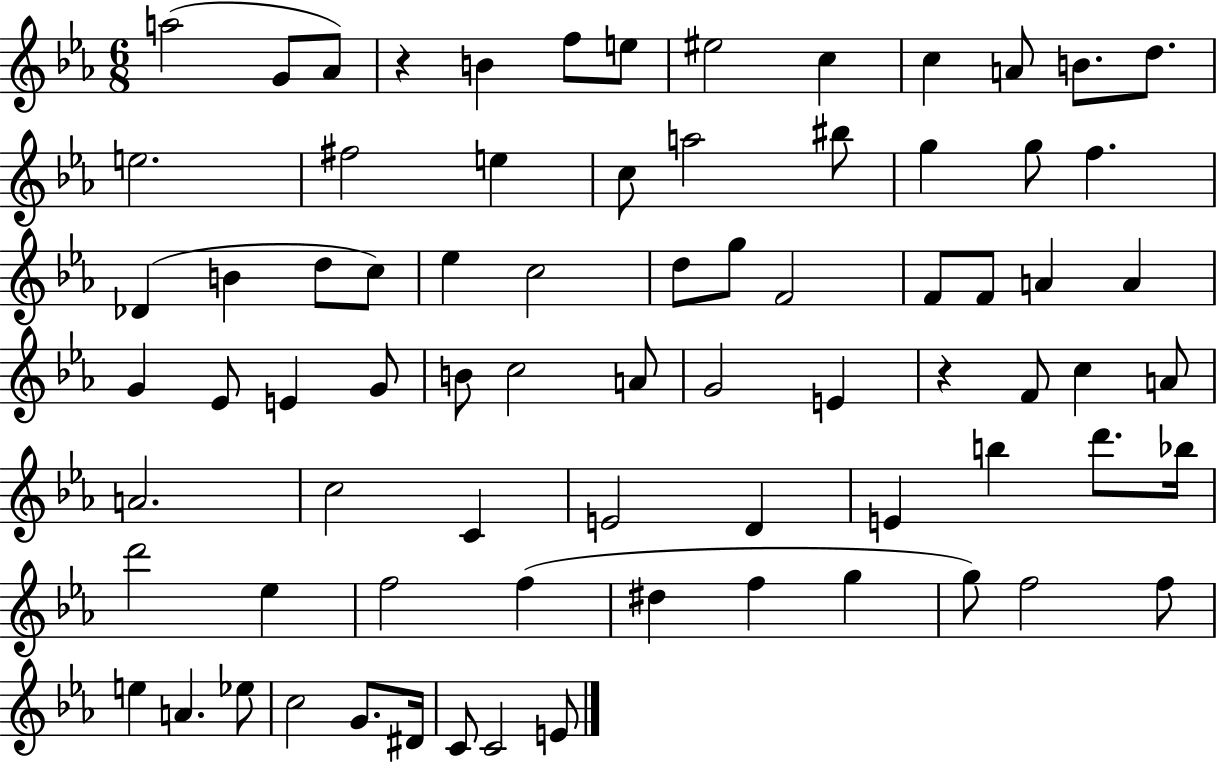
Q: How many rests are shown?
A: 2